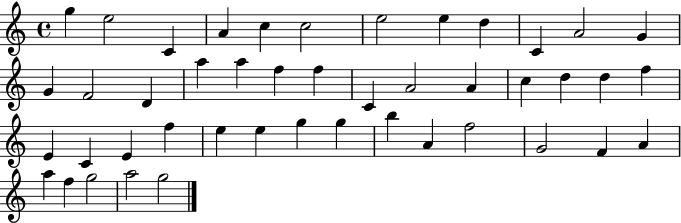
X:1
T:
M:C
L:1/8
K:C
g2 e4 C2 | A2 c2 c4 | e4 e2 d2 | C2 A4 G2 |
G2 F4 D2 | a2 a2 f2 f2 | C2 A4 A2 | c2 d2 d2 f2 |
E2 C2 E2 f2 | e2 e2 g2 g2 | b2 A2 f4 | G4 F2 A2 |
a2 f2 g4 | a4 g4 |]